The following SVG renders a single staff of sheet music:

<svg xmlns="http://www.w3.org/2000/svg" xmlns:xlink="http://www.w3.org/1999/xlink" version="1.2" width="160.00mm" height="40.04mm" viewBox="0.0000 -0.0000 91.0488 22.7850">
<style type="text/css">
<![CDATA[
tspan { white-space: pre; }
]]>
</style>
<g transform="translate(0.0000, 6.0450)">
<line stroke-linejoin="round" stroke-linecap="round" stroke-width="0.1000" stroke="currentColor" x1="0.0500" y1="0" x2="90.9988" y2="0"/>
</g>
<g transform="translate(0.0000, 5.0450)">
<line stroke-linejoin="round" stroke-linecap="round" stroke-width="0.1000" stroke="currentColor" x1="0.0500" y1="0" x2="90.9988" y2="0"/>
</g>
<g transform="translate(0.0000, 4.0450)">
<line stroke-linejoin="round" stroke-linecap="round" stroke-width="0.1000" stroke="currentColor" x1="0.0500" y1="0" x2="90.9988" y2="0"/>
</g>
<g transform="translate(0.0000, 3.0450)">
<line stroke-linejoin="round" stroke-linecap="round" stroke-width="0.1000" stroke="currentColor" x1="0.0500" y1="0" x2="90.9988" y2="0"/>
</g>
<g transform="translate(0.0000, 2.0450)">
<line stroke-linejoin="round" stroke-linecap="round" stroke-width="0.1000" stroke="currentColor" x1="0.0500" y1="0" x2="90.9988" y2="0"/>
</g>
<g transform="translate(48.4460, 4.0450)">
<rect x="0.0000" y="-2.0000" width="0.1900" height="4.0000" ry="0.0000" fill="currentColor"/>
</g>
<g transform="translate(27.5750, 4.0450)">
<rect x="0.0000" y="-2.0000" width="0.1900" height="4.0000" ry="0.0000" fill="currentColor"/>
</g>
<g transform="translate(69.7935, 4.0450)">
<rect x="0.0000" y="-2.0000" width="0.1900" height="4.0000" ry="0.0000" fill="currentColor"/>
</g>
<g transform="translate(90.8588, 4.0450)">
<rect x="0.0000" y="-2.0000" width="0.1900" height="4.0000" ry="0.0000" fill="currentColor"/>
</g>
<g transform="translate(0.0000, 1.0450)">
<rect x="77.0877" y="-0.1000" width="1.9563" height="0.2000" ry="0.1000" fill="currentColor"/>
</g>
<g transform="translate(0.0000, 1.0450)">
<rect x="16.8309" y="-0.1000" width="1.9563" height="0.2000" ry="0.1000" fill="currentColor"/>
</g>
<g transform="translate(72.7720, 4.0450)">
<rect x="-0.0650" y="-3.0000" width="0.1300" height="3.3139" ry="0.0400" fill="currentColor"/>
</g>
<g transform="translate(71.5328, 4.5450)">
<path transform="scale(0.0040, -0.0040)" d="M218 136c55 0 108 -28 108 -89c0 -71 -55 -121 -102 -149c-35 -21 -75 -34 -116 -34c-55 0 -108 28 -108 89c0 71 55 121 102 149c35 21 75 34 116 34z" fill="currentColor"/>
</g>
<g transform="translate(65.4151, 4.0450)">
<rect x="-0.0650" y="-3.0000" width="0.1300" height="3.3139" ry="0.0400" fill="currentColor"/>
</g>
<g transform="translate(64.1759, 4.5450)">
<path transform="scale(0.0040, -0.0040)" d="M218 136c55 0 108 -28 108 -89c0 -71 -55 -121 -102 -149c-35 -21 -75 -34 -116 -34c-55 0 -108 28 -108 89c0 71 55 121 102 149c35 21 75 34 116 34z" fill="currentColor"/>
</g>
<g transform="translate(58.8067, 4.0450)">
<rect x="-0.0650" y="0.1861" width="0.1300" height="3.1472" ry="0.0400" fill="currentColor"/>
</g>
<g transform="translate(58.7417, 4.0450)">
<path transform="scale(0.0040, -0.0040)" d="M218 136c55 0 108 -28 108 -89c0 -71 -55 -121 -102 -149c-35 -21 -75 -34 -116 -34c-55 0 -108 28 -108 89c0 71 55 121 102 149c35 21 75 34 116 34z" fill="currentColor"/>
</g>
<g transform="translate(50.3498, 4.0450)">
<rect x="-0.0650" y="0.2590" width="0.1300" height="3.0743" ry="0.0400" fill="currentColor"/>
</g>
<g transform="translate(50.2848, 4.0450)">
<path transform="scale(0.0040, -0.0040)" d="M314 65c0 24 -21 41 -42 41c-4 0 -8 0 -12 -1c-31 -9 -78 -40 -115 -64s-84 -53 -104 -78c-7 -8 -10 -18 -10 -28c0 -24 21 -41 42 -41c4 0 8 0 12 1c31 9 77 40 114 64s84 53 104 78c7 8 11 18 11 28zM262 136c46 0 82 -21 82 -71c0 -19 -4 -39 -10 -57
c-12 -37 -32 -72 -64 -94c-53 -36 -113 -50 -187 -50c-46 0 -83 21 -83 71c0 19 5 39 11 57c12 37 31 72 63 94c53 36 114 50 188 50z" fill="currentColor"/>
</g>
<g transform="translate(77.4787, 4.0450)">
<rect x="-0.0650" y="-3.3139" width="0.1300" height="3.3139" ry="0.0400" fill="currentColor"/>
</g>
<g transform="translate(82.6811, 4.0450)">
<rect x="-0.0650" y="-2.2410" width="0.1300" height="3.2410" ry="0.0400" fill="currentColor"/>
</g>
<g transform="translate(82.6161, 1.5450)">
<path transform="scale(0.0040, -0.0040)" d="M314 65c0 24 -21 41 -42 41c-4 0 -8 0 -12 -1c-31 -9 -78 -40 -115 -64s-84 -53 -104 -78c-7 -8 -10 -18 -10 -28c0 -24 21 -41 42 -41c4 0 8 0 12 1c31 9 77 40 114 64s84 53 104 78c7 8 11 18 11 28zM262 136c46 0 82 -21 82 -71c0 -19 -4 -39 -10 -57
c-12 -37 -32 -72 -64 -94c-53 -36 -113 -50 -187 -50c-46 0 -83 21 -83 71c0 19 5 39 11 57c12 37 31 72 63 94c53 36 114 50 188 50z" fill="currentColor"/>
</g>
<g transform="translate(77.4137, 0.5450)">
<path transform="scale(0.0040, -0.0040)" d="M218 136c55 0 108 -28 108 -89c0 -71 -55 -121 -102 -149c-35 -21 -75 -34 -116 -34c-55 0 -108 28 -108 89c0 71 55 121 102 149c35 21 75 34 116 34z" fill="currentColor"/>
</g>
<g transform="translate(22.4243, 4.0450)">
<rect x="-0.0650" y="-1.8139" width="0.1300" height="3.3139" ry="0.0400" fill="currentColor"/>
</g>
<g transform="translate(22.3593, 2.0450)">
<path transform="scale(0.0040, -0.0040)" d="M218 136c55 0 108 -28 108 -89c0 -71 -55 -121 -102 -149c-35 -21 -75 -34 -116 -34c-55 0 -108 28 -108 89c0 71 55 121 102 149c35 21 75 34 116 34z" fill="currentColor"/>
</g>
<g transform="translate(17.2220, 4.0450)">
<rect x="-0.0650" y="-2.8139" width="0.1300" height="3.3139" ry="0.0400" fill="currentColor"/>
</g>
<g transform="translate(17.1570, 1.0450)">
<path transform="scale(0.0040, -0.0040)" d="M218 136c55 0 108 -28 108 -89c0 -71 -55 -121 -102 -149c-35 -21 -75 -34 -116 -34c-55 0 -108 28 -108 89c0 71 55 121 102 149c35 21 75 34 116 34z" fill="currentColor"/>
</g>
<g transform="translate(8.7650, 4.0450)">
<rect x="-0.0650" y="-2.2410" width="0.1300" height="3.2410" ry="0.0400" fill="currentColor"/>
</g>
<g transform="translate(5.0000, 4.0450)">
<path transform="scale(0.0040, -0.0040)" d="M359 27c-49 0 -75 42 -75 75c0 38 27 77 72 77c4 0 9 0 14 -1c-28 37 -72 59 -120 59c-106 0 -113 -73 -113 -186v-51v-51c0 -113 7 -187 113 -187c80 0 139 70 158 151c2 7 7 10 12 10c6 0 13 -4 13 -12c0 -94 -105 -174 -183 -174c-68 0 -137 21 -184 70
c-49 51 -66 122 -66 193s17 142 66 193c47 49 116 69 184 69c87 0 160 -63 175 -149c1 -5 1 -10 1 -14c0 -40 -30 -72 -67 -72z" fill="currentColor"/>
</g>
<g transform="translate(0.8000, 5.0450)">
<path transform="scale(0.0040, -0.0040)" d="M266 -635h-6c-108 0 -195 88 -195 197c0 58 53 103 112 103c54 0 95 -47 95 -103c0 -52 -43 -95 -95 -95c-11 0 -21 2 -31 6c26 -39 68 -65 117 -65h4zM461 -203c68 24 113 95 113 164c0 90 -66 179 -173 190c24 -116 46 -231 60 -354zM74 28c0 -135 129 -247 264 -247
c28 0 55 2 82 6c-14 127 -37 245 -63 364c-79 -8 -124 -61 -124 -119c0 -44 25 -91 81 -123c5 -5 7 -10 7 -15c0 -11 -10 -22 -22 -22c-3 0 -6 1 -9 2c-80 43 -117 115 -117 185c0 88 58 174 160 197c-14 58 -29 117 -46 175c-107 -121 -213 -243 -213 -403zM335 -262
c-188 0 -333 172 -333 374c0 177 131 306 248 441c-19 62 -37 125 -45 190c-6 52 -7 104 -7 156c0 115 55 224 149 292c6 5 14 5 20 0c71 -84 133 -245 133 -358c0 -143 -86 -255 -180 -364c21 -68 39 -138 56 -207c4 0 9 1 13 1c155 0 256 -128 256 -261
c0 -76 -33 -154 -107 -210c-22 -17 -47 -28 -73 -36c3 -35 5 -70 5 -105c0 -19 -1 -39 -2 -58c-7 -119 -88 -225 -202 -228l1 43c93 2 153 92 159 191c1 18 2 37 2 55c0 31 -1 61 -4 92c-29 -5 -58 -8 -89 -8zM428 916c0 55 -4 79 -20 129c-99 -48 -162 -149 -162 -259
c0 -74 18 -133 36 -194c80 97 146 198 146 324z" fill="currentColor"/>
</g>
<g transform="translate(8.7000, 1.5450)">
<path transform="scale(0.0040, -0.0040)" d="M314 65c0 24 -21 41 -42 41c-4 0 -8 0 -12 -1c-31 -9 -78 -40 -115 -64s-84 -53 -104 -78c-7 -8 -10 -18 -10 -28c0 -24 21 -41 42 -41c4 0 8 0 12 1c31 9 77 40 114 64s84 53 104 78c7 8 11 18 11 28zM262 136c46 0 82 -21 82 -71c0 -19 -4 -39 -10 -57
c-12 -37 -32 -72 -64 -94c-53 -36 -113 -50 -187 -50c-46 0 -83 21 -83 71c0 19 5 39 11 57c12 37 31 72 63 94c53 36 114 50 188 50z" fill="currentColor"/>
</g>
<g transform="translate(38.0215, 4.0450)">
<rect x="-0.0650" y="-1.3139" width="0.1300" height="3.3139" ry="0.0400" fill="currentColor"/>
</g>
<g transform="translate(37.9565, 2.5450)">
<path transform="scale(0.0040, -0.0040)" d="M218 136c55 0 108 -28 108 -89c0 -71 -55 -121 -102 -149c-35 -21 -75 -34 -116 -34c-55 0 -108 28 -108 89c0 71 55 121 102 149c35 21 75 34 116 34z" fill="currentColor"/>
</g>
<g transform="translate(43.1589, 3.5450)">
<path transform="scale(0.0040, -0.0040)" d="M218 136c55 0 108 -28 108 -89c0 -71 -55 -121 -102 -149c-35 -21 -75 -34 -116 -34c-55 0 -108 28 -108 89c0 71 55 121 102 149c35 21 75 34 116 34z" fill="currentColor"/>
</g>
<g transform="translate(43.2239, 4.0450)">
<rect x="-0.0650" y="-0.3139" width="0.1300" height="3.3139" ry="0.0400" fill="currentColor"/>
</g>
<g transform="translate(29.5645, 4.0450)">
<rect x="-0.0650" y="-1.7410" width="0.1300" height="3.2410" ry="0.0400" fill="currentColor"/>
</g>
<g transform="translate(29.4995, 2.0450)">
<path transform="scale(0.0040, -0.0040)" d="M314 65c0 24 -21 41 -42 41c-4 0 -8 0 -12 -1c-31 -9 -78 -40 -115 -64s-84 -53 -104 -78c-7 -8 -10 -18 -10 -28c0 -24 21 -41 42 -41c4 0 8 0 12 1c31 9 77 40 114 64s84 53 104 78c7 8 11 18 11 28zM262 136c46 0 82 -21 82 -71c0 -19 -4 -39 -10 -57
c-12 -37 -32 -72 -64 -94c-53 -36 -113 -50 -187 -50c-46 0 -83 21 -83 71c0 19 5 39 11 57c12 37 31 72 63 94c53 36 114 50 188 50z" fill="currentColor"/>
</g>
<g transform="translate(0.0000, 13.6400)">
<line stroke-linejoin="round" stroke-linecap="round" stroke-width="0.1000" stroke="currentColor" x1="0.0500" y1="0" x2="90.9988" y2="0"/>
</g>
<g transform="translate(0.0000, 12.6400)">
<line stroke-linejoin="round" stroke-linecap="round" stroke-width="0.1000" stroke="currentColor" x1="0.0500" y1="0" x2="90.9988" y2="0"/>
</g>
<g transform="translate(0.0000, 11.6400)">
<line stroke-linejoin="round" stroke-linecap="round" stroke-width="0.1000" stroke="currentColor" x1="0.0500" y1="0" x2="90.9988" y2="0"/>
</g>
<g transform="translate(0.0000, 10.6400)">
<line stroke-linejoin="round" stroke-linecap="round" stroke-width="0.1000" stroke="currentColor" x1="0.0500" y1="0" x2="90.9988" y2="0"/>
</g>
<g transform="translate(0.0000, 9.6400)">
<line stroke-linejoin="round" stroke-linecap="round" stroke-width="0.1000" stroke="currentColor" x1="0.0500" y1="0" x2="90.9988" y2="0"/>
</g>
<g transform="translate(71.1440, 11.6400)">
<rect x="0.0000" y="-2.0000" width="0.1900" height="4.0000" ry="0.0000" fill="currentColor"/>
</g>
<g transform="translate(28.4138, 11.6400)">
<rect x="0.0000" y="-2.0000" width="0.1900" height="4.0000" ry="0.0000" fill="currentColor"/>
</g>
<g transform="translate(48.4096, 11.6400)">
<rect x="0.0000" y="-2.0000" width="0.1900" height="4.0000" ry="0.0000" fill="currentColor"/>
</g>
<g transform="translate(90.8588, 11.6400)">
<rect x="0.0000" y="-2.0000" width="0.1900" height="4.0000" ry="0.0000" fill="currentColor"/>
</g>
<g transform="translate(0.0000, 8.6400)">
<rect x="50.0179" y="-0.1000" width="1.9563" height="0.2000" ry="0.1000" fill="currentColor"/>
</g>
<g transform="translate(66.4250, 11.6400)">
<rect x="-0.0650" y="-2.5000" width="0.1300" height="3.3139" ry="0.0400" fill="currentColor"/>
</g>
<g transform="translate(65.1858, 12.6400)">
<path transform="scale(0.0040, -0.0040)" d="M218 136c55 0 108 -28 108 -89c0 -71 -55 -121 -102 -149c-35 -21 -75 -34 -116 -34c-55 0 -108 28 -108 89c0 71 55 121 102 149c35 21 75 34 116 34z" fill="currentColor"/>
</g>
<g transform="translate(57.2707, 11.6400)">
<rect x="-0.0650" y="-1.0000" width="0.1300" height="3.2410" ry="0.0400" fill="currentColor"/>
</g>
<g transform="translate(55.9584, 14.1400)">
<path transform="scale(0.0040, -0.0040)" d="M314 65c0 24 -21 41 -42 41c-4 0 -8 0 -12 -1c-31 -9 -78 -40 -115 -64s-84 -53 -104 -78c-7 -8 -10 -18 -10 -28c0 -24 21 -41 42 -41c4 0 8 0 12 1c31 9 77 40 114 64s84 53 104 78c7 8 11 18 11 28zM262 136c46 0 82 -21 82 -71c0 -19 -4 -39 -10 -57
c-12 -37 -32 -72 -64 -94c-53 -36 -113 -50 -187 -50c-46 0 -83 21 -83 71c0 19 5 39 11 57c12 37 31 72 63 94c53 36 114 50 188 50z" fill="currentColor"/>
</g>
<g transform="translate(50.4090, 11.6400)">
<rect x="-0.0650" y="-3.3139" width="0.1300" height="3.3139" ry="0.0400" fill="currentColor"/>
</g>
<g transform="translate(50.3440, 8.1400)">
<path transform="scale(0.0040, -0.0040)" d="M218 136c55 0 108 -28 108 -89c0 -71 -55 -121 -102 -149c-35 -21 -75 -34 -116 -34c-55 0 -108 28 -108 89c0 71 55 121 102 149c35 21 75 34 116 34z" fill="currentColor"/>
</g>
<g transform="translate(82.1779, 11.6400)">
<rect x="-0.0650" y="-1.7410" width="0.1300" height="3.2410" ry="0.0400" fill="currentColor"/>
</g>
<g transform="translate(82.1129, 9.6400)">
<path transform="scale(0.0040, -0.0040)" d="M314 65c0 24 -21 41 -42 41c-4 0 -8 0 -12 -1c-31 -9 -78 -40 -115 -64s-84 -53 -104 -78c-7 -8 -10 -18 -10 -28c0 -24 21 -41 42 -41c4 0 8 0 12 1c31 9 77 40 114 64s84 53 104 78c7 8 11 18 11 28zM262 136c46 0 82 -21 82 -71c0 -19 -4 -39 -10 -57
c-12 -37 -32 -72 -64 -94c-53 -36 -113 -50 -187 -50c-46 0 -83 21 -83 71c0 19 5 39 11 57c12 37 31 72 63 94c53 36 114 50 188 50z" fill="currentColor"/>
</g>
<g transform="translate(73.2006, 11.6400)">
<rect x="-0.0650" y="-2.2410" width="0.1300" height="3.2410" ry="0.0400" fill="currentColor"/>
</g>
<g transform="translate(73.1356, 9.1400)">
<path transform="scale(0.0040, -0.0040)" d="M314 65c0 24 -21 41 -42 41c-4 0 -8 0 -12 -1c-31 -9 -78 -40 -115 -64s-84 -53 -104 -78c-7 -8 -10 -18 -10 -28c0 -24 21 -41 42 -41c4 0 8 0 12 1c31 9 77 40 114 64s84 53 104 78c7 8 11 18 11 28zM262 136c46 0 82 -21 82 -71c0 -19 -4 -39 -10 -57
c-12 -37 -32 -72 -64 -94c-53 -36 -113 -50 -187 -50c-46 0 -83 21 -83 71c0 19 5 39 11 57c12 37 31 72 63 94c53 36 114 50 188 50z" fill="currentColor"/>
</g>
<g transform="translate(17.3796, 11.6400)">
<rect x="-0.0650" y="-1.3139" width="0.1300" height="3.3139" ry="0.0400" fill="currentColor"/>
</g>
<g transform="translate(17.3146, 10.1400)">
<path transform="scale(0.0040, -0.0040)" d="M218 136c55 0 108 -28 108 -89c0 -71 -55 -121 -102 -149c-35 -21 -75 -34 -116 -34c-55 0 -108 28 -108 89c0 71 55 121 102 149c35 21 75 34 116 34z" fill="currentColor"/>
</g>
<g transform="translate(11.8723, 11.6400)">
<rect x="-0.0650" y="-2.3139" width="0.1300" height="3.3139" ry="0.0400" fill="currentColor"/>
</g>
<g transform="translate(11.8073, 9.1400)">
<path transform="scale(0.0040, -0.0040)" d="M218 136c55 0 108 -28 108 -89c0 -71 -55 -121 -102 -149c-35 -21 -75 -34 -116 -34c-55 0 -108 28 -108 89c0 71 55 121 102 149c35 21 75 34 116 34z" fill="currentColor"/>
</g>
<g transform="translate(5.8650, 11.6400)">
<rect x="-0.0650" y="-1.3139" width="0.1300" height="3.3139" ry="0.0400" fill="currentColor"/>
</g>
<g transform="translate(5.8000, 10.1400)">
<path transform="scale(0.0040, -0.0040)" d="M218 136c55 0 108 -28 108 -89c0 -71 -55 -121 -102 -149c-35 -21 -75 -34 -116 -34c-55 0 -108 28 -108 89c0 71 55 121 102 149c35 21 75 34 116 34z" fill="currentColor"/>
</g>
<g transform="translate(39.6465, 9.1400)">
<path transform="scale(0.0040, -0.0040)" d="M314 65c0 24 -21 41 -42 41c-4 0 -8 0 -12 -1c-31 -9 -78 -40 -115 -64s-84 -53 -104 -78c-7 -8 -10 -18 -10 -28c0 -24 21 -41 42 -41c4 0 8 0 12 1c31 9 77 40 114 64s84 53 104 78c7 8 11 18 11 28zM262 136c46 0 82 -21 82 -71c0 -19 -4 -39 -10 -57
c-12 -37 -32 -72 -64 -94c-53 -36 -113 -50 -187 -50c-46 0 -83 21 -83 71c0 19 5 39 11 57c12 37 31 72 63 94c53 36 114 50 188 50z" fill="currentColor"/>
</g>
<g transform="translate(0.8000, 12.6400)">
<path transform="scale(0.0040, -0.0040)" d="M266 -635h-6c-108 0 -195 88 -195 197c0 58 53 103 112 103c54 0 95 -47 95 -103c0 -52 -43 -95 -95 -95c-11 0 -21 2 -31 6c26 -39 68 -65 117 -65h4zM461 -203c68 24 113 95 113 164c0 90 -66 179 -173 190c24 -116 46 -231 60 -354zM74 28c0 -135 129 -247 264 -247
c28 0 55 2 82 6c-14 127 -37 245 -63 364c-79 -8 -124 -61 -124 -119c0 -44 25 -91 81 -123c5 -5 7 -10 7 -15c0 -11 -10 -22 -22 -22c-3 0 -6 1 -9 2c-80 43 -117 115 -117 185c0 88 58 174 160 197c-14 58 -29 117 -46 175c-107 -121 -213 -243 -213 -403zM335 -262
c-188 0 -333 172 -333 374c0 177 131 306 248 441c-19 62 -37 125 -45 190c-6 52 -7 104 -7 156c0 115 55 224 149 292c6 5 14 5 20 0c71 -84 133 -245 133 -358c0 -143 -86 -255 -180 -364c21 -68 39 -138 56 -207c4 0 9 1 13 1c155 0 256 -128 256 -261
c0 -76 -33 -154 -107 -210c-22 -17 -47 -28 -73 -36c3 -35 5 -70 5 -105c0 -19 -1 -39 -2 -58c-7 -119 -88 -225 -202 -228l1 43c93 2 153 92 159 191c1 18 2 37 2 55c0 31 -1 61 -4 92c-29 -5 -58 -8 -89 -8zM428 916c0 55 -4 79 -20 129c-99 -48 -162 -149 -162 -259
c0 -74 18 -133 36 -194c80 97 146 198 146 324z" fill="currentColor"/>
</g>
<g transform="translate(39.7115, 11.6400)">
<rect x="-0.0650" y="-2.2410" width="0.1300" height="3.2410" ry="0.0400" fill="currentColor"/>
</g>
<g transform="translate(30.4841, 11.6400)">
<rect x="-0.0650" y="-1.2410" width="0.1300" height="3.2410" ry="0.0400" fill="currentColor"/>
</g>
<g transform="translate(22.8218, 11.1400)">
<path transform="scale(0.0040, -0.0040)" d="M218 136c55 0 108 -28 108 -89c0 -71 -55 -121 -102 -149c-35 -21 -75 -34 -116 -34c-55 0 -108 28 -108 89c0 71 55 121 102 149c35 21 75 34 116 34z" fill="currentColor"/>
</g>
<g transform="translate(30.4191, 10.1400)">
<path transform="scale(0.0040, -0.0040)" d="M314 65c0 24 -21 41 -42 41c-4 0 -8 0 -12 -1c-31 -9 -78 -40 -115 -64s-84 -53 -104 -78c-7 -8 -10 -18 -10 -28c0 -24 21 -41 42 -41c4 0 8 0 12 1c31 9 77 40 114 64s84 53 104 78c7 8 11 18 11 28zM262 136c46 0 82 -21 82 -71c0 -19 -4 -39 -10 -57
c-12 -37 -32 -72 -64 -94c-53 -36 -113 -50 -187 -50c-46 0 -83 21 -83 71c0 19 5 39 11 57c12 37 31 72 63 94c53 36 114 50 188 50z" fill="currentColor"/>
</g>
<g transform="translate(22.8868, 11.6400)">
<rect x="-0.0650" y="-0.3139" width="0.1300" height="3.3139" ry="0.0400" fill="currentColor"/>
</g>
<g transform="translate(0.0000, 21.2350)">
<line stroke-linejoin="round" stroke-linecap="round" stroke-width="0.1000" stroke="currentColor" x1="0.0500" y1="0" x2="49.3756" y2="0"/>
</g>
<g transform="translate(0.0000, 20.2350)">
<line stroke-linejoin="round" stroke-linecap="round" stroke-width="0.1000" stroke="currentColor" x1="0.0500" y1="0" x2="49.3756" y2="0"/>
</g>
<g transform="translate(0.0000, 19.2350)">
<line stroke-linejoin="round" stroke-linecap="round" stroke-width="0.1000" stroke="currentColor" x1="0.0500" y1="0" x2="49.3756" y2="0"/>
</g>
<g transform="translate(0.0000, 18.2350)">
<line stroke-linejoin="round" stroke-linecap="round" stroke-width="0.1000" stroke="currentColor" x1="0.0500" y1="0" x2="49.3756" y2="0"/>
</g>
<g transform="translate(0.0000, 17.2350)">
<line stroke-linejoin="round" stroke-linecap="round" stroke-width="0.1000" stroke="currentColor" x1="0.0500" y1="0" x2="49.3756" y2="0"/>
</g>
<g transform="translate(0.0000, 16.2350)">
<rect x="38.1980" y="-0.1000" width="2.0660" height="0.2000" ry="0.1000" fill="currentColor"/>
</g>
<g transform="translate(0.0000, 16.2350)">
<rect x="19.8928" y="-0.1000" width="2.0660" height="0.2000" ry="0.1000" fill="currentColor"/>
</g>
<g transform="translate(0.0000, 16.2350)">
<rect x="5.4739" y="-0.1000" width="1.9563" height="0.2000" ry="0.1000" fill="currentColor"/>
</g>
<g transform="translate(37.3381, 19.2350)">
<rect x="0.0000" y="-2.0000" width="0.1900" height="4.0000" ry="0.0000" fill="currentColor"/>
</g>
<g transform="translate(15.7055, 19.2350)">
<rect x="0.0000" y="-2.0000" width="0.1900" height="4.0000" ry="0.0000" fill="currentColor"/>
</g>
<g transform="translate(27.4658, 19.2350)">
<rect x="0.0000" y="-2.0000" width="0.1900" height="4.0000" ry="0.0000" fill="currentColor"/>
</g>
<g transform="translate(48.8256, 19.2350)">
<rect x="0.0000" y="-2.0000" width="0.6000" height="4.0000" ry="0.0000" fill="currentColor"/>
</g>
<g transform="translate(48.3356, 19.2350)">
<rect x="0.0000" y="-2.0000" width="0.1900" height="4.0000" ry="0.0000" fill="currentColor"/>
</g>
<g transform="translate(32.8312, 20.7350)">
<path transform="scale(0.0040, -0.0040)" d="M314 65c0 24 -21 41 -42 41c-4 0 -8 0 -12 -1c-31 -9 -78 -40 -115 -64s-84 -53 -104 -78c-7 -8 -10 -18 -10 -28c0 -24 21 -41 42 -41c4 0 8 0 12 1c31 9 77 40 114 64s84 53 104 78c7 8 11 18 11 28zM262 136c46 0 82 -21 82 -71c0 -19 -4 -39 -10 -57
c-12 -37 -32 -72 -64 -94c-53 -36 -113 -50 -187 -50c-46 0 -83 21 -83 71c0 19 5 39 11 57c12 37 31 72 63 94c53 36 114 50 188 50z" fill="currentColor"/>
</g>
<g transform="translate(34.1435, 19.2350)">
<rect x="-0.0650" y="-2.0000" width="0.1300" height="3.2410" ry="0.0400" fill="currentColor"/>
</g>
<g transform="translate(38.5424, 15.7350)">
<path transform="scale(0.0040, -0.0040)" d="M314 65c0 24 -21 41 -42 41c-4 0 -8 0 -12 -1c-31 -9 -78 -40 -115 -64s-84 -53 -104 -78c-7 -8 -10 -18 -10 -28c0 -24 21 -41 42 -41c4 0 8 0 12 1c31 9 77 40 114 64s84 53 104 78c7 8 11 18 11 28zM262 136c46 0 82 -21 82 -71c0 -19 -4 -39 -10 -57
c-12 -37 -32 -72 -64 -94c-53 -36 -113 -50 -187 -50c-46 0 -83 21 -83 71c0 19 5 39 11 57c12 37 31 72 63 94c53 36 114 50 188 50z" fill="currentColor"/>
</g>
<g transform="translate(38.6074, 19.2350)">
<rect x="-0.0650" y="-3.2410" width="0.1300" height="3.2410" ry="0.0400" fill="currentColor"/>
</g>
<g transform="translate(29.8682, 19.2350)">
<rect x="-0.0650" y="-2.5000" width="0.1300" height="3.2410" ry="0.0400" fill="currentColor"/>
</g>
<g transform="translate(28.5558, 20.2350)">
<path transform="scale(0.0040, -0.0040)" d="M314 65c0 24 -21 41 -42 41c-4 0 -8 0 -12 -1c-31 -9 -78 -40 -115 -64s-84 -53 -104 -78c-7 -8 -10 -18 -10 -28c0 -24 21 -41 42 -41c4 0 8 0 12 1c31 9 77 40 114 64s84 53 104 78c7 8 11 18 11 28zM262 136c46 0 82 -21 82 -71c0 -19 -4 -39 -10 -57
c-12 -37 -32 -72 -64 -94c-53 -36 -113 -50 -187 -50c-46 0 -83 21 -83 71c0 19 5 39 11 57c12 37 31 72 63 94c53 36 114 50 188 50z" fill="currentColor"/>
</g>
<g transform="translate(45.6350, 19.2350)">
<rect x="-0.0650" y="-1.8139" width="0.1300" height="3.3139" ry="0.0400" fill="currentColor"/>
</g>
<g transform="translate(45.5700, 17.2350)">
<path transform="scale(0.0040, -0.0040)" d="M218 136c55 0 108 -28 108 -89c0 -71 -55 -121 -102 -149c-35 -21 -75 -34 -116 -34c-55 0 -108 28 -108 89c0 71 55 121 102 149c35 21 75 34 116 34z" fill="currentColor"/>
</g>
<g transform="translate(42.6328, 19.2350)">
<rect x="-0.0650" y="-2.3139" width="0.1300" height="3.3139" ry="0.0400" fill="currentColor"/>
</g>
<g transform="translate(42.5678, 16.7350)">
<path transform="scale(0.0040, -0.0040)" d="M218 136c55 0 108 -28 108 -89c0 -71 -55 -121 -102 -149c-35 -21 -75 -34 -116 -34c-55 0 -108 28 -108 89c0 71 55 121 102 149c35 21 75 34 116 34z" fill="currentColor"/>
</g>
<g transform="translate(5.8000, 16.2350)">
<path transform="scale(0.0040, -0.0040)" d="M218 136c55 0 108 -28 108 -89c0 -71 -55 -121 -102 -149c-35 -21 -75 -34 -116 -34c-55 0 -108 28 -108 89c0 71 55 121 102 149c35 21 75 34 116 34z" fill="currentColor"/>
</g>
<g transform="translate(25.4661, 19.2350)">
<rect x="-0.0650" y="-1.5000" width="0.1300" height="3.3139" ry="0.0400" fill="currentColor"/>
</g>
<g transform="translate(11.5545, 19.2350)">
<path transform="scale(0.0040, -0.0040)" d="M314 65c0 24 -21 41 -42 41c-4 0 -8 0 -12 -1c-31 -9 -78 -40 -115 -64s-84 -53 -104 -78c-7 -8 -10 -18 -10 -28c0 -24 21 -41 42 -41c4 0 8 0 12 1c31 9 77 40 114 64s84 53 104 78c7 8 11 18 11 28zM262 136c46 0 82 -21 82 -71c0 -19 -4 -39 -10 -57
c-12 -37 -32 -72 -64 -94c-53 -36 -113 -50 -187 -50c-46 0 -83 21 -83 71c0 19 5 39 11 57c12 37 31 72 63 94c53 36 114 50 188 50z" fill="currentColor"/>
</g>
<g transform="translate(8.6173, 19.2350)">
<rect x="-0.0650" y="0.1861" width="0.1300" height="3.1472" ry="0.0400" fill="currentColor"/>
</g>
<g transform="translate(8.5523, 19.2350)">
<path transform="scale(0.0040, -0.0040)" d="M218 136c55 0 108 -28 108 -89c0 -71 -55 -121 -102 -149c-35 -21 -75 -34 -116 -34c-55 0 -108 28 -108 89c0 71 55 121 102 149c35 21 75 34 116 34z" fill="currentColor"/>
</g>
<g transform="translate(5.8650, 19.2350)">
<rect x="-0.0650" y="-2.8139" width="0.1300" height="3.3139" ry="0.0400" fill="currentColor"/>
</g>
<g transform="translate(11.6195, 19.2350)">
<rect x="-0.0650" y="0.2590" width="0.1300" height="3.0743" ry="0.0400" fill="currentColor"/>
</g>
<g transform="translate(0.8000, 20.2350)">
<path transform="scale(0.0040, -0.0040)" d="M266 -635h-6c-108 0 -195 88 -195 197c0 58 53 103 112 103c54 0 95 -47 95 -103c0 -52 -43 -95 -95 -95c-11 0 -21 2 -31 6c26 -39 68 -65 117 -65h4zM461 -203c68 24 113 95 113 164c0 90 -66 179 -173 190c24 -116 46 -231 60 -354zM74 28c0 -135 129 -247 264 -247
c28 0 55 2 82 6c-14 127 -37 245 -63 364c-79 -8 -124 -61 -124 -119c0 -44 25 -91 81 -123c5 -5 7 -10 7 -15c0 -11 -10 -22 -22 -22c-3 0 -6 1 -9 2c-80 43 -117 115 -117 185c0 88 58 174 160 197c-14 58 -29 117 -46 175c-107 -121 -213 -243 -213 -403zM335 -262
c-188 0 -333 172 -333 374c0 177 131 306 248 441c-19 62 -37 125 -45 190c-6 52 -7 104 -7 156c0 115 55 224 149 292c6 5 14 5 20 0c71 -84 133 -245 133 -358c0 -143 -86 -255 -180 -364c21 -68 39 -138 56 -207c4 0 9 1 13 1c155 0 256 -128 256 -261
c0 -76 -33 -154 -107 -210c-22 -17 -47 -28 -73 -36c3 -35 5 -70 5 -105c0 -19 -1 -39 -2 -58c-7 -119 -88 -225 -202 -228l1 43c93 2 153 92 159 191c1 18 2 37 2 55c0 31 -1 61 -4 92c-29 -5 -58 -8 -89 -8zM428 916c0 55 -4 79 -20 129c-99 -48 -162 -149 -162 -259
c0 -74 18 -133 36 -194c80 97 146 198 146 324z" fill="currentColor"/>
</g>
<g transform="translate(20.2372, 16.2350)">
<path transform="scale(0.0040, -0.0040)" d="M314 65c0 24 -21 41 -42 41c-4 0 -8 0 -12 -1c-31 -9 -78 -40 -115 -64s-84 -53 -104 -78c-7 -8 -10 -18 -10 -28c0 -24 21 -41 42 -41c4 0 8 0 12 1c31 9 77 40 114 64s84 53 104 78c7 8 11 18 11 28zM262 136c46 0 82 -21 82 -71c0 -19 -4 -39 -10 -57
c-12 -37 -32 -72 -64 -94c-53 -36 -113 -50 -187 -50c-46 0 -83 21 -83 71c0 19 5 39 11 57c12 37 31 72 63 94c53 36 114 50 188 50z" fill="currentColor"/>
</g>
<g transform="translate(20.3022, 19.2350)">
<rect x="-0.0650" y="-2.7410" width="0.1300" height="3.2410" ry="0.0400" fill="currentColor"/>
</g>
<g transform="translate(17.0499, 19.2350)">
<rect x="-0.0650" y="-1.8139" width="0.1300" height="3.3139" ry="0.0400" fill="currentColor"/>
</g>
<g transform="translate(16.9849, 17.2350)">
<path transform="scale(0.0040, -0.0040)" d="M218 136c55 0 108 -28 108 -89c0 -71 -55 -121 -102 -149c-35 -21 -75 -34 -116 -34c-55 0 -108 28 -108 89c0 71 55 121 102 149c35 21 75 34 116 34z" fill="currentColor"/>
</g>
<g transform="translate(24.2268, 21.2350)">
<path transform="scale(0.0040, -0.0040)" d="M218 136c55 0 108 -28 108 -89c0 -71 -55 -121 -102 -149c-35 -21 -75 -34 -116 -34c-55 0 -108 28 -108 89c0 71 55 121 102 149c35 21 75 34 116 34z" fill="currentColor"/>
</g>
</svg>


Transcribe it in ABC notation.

X:1
T:
M:C
L:1/8
K:C
g4 a2 f2 | f4 e2 c2 | B4 B2 A2 | A2 b2 g4 |
e2 g2 e2 c2 | e4 g4 | b2 D4 G2 | g4 f4 |
a2 B2 B4 | f2 a4 E2 | G4 F4 | b4 g2 f2 |]